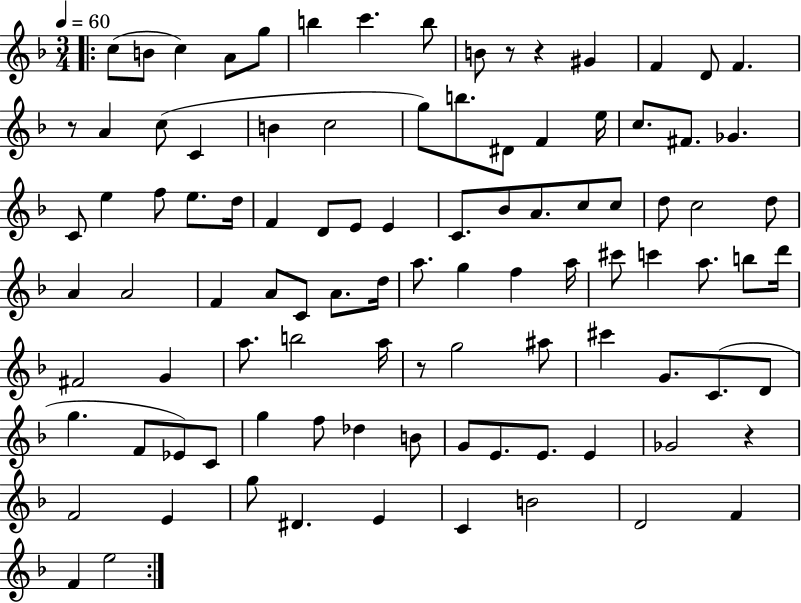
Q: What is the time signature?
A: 3/4